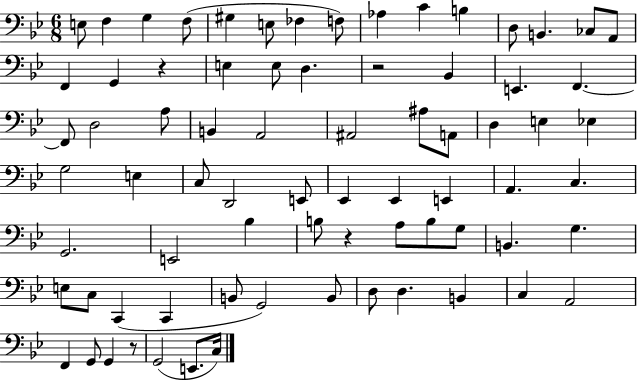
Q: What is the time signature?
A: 6/8